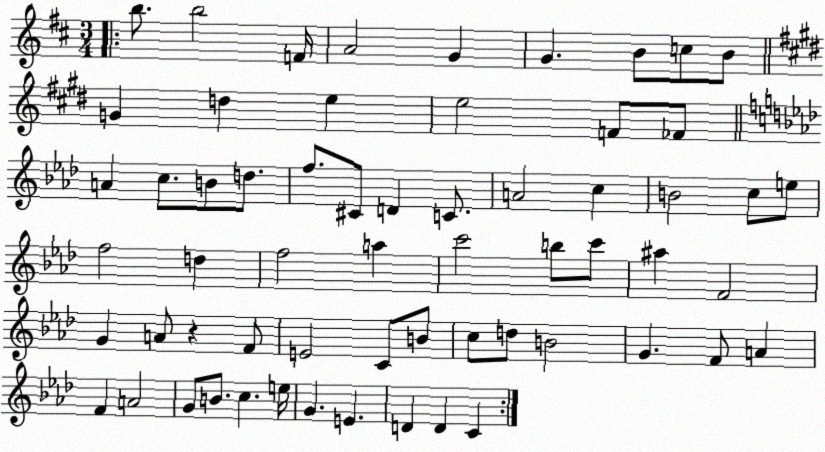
X:1
T:
M:3/4
L:1/8
K:D
|: b3/2 b4 =F/2 | A4 G2 | G3 B =c B ||
K:E
=G2 =d2 e2 | e4 =F _F ||
K:Fm
=A2 c3/2 =B =d3/2 | f3/2 ^C =D2 =C3/2 | =A4 c2 | =B4 c =e |
f4 =d2 | f4 =a2 | c'4 =b c' | ^a2 F4 |
G2 =A z2 F | =E4 C =B | c =d =B4 | G3 F =A2 |
F2 =A4 | G =B3/2 c3 =e/2 | G3 =E3 | =D2 =D2 C2 :|